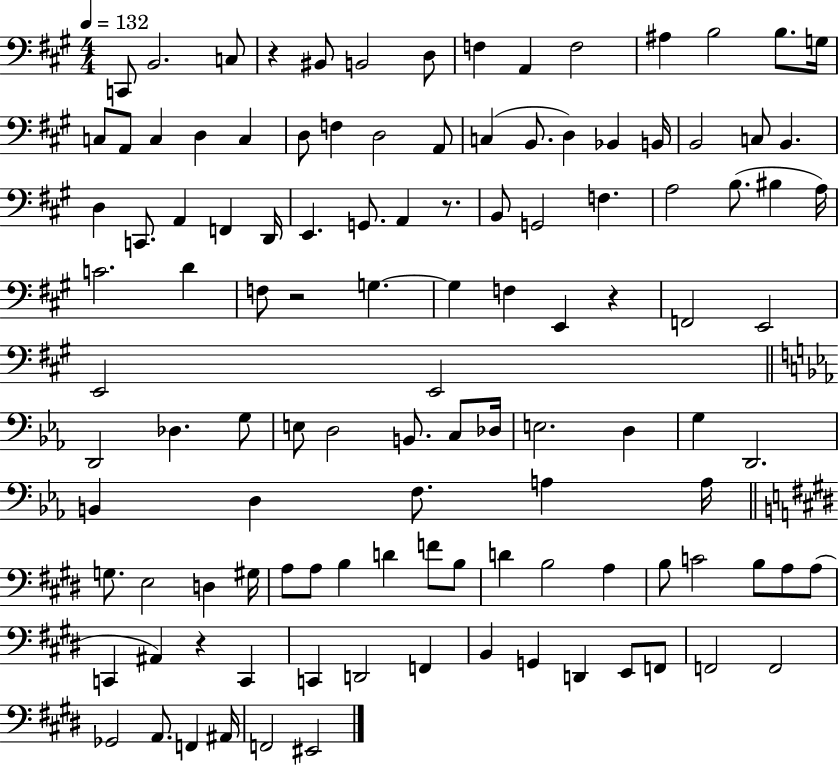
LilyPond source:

{
  \clef bass
  \numericTimeSignature
  \time 4/4
  \key a \major
  \tempo 4 = 132
  c,8 b,2. c8 | r4 bis,8 b,2 d8 | f4 a,4 f2 | ais4 b2 b8. g16 | \break c8 a,8 c4 d4 c4 | d8 f4 d2 a,8 | c4( b,8. d4) bes,4 b,16 | b,2 c8 b,4. | \break d4 c,8. a,4 f,4 d,16 | e,4. g,8. a,4 r8. | b,8 g,2 f4. | a2 b8.( bis4 a16) | \break c'2. d'4 | f8 r2 g4.~ | g4 f4 e,4 r4 | f,2 e,2 | \break e,2 e,2 | \bar "||" \break \key c \minor d,2 des4. g8 | e8 d2 b,8. c8 des16 | e2. d4 | g4 d,2. | \break b,4 d4 f8. a4 a16 | \bar "||" \break \key e \major g8. e2 d4 gis16 | a8 a8 b4 d'4 f'8 b8 | d'4 b2 a4 | b8 c'2 b8 a8 a8( | \break c,4 ais,4) r4 c,4 | c,4 d,2 f,4 | b,4 g,4 d,4 e,8 f,8 | f,2 f,2 | \break ges,2 a,8. f,4 ais,16 | f,2 eis,2 | \bar "|."
}